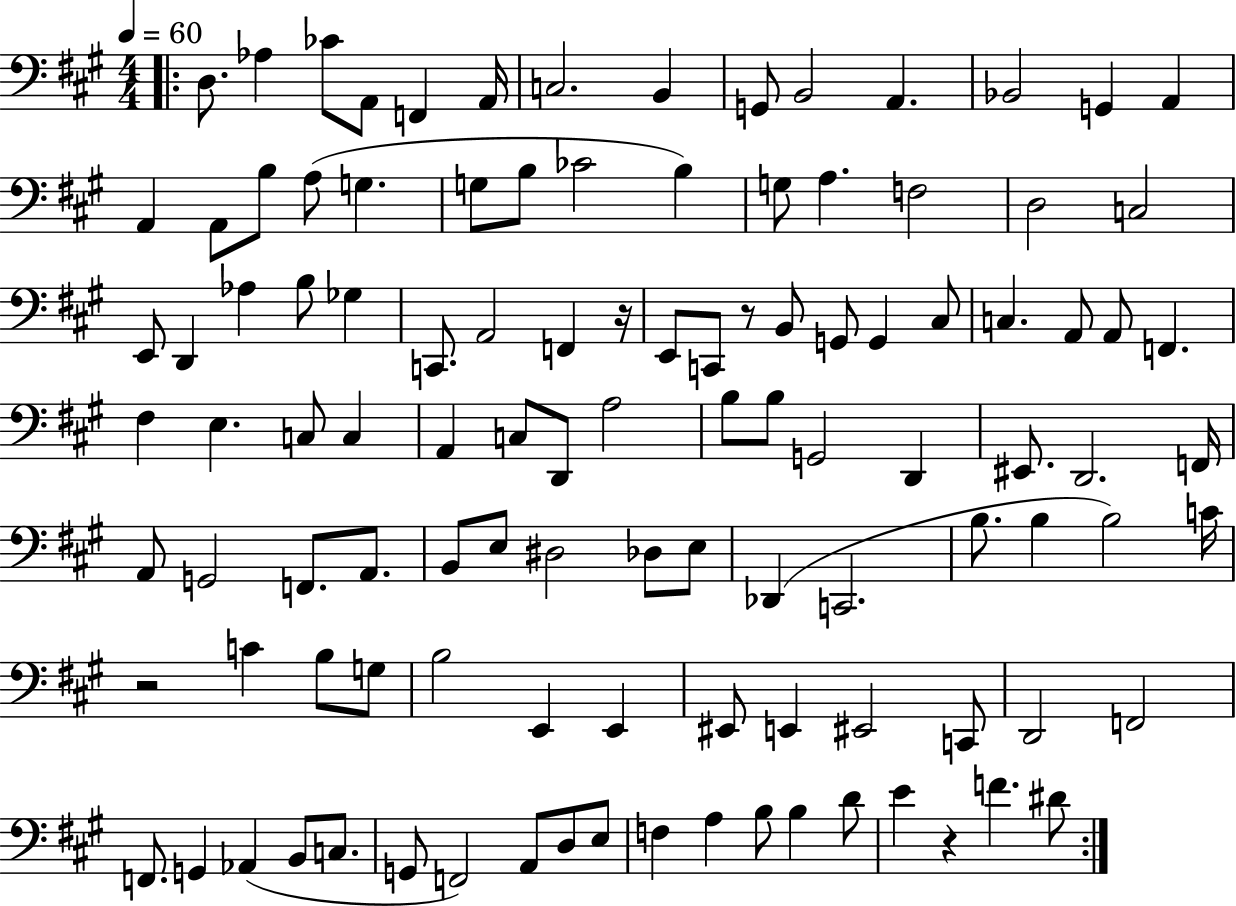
X:1
T:
M:4/4
L:1/8
Q:1/4=60
K:A clef=bass
|: D,3/2 _A,2 _C =A,, =F,,2 =A,,/2 | =C,6 B,,2 | =G,, B,,4 A,,3 | _B,,4 =G,,2 A,,2 |
A,,2 A,, B, (A, =G,3 | =G, B, _C4 B,2) | =G, A,3 =F,4 | D,4 =C,4 |
E,, D,,2 _A,2 B, _G,2 | =C,,3/2 A,,4 =F,,2 z/2 | E,, =C,, z B,, =G,, =G,,2 ^C, | =C,3 A,, A,, =F,,3 |
F,2 E,3 =C, =C,2 | A,,2 =C, D,, A,4 | B, B, =G,,4 D,,2 | ^E,,3/2 D,,6 =F,,/2 |
A,, =G,,4 =F,,3/2 A,,3/2 | B,, E, ^D,4 _D, E, | (_D,,2 =C,,6 | B,3/2 B,2 B,4) =C/2 |
z4 =C2 B, =G, | B,4 E,,2 E,,2 | ^E,, =E,,2 ^E,,4 =C,, | D,,4 =F,,4 |
=F,,3/2 =G,,2 (_A,,2 B,, =C,3/2 | =G,, =F,,4) A,, D, E, | =F,2 A,2 B, B,2 D | E2 z2 =F3 ^D :|